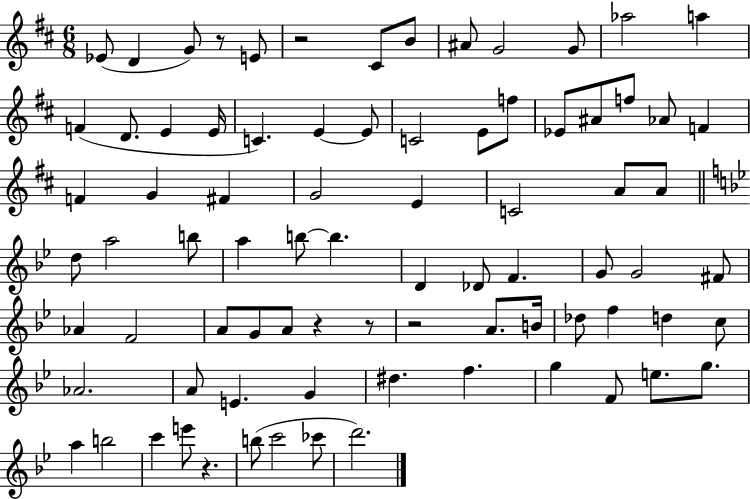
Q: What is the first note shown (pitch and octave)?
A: Eb4